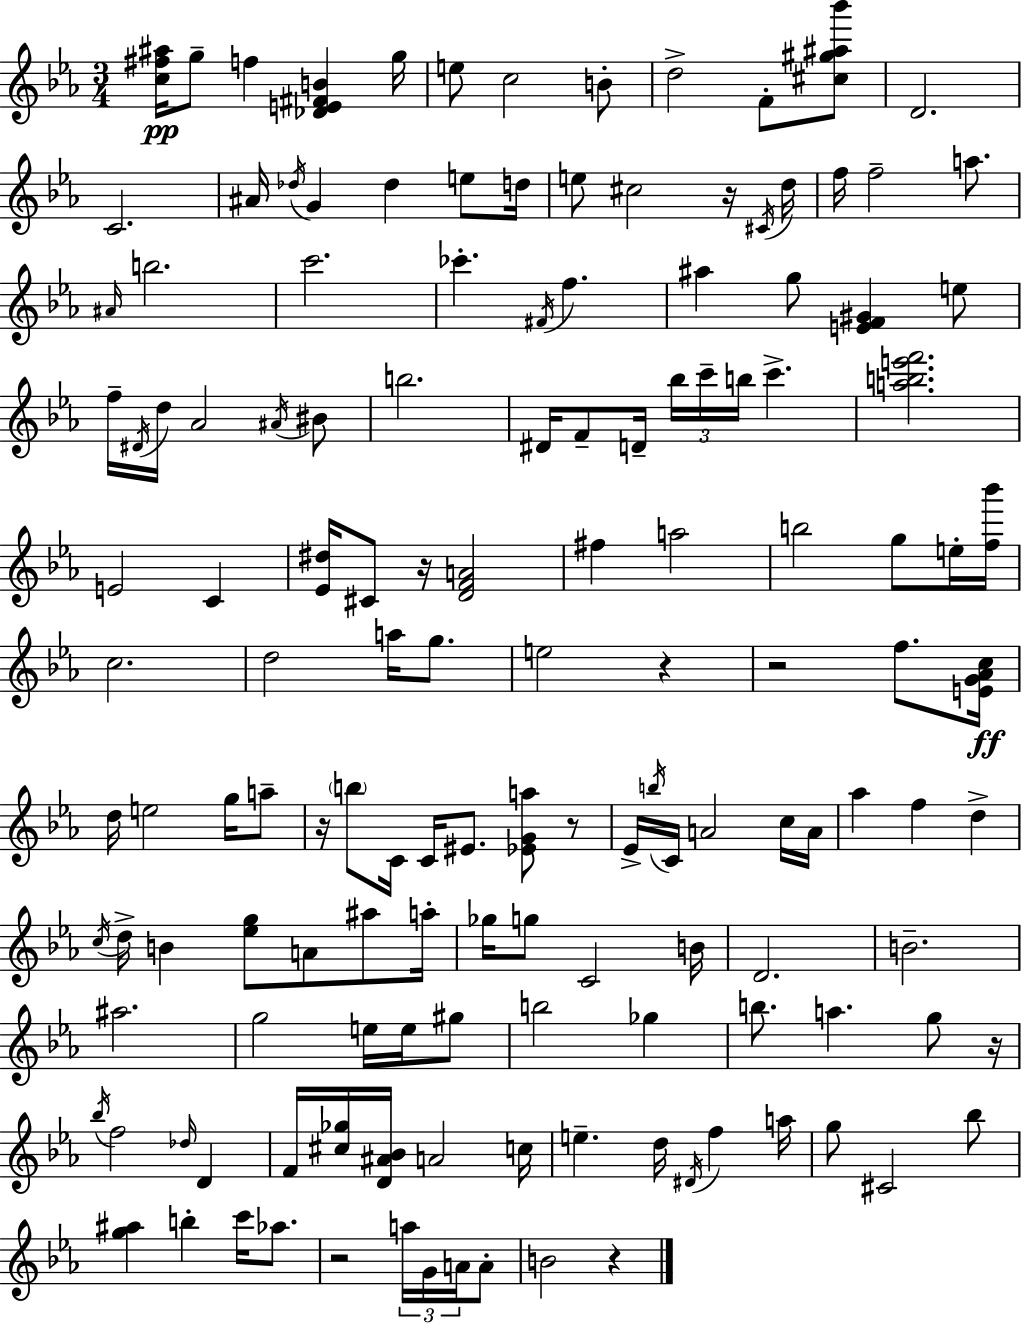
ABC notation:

X:1
T:
M:3/4
L:1/8
K:Cm
!pp![c^f^a]/2 !tenuto!g =f2 [_D=E^F=B]2 g/2 | =e c4 .=B | !accent!d4 .F [^c^g^ab'] | D6 |
C6 | ^A/2 {/_d/2} G2 _d2 =e =d/2 | =e ^c4 z/2 {/^C/2} d/2 | f/2 !tenuto!f4 =a3/2 |
{^A/2} =b6 | c'6 | ._c'3 {/^F/2} =f3 | ^a2 g [=EF^G]2 =e |
!tenuto!f/2 {/^D/2} =d/2 A4 {/^A/2} ^B | =b6 | ^D/2 !tenuto!F !tenuto!=D/2 (3b/2 !tenuto!c'/2 =b/2 !accent!c'3 | [=a=b=e'f']6 |
=E4 C2 | [E^d]/2 ^C z/2 [=DF=A]4 | ^f2 =a4 | =b4 g .=e/2 [f_b']/2 |
c6 | d4 =a/2 g3/2 | =e4 z2 | z4 f3/2 !ff![=EGAc]/2 |
d/2 =e4 g/2 !tenuto!=a | z/2 =b C/2 C/2 ^E3/2 [_EG=a] z | !accent!E/2 {/=b/2} C/2 =A4 c/2 =A/2 | a2 f2 !accent!d2 |
{/c/2} !accent!d/2 =B2 [eg] =A ^a .=a/2 | _g/2 =g C4 =B/2 | D6 | !tenuto!=B6 |
^a6 | g4 =e/2 =e/2 ^g | =b4 _g2 | =b3/2 =a3 g z/2 |
{/b/2} f4 {_d/2} =D2 | F/2 [^c_g]/2 [D^AB]/2 =A4 =c/2 | !tenuto!=e3 d/2 {/^D/2} f2 =a/2 | g ^C4 b |
[g^a]2 .=b2 c'/2 _a3/2 | z4 (3=a/2 G/2 =A/2 .=A | =B4 z2 |]